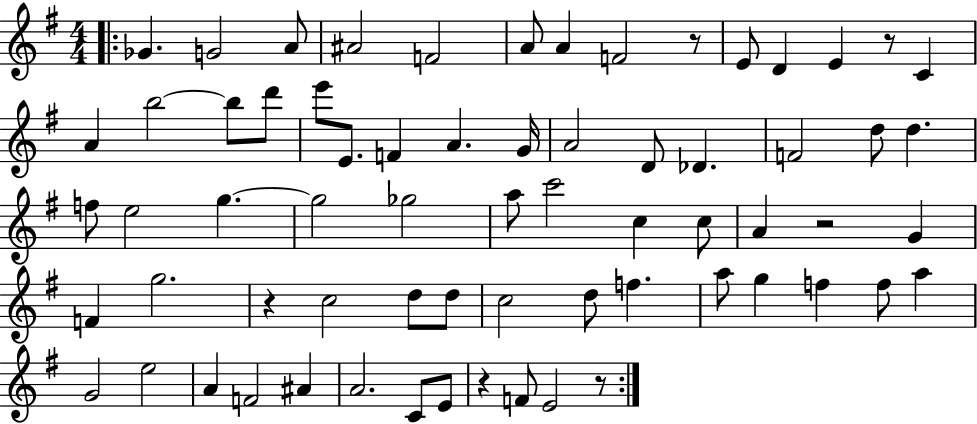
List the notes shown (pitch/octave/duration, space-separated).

Gb4/q. G4/h A4/e A#4/h F4/h A4/e A4/q F4/h R/e E4/e D4/q E4/q R/e C4/q A4/q B5/h B5/e D6/e E6/e E4/e. F4/q A4/q. G4/s A4/h D4/e Db4/q. F4/h D5/e D5/q. F5/e E5/h G5/q. G5/h Gb5/h A5/e C6/h C5/q C5/e A4/q R/h G4/q F4/q G5/h. R/q C5/h D5/e D5/e C5/h D5/e F5/q. A5/e G5/q F5/q F5/e A5/q G4/h E5/h A4/q F4/h A#4/q A4/h. C4/e E4/e R/q F4/e E4/h R/e